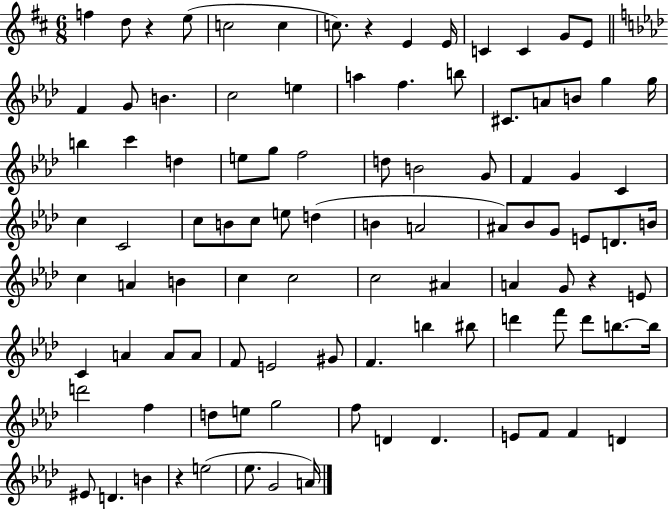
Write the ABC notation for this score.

X:1
T:
M:6/8
L:1/8
K:D
=f2 d z2 (e | =c4 =c2 | =c3/2) z2 E2 E/2 | =C2 =C2 G E ||
K:Ab
F2 G =B3 | c4 =e2 | =a2 f3 =b | ^C3/2 =A =B g2 g/2 |
=b2 c'2 =d2 | =e g f4 | =d =B4 G | F2 G2 C2 |
c2 C4 | c =B c =e (=d2 | =B2 =A4 | ^A) B G =E =D3/2 =B/2 |
c2 =A2 =B2 | c2 c4 | c4 ^A2 | =A2 G z2 =E |
C2 =A2 =A =A | F =E4 ^G | F3 =b2 ^b | =d'2 f' =d' =b3/2- =b/2 |
=d'4 f2 | =d =e g4 | f =D2 =D3 | =E F F2 =D2 |
^E =D3 =B2 | z2 (=e4 | e3/2 G4 =A/2) |]